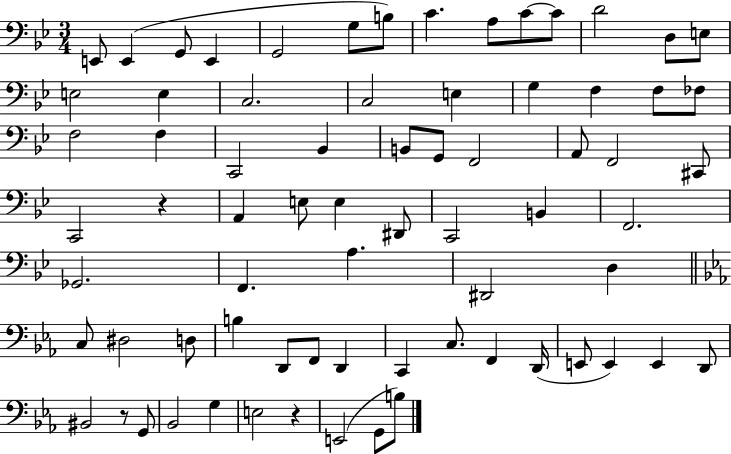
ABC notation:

X:1
T:
M:3/4
L:1/8
K:Bb clef=bass
=E,, (=E,,2 G,, =E,,2 | G,,4 G, =B,) | C3 A, C- C | D4 D, =E, |
=E,4 =E,2 | C,6 | C,4 =E,2 | G,2 F,2 F, _F, |
F,4 F,2 | C,,4 B,,2 | =B,, G,, F,,4 | A,, F,,4 ^C,, |
C,,4 z2 | A,,2 =E, =E,2 ^D,, | C,,4 =B,,2 | F,,6 |
_G,,6 | F,,3 A,3 | ^D,,4 =D,2 ||
K:Eb clef=bass
C, ^D,4 =D, | =B,2 D,, F,, D,,2 | C,,2 C,3/2 F,,2 (D,,/2 | =E,, =E,,2) =E,,2 D,, |
^B,,4 z G,, | B,,4 G,2 | =E,4 z2 | (=E,,4 G,, =B,) |]